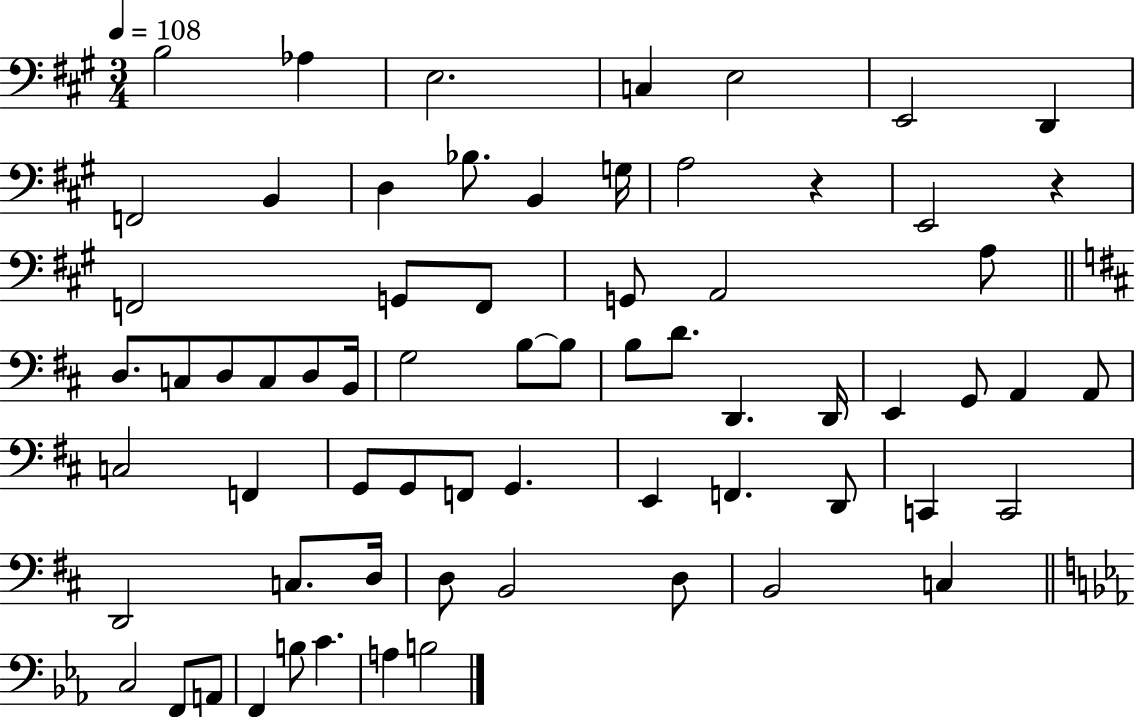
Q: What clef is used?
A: bass